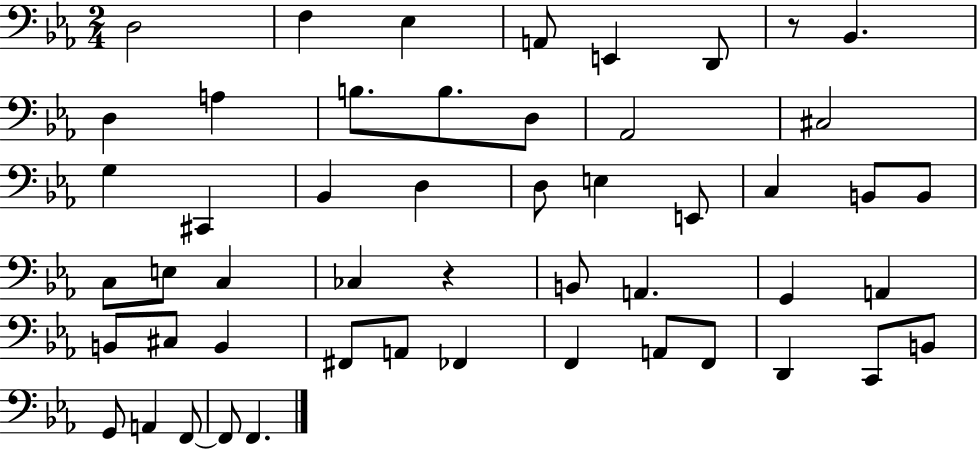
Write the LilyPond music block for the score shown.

{
  \clef bass
  \numericTimeSignature
  \time 2/4
  \key ees \major
  d2 | f4 ees4 | a,8 e,4 d,8 | r8 bes,4. | \break d4 a4 | b8. b8. d8 | aes,2 | cis2 | \break g4 cis,4 | bes,4 d4 | d8 e4 e,8 | c4 b,8 b,8 | \break c8 e8 c4 | ces4 r4 | b,8 a,4. | g,4 a,4 | \break b,8 cis8 b,4 | fis,8 a,8 fes,4 | f,4 a,8 f,8 | d,4 c,8 b,8 | \break g,8 a,4 f,8~ | f,8 f,4. | \bar "|."
}